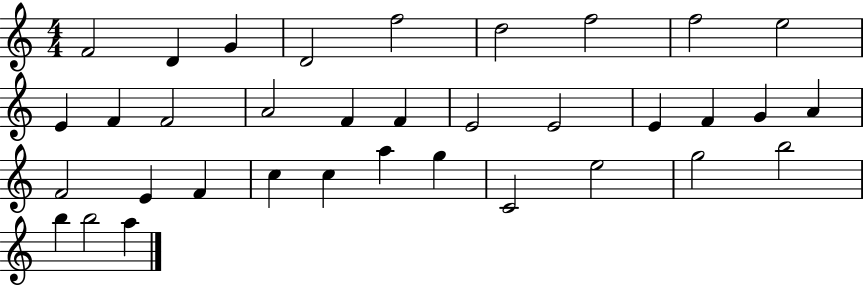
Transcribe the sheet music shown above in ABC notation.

X:1
T:
M:4/4
L:1/8
K:C
F4 D2 G2 | D4 f4 | d4 f4 | f4 e4 |
E2 F2 F4 | A4 F2 F2 | E4 E4 | E2 F2 G2 A2 |
F4 E2 F2 | c2 c2 a2 g2 | C4 e4 | g4 b4 |
b2 b4 a2 |]